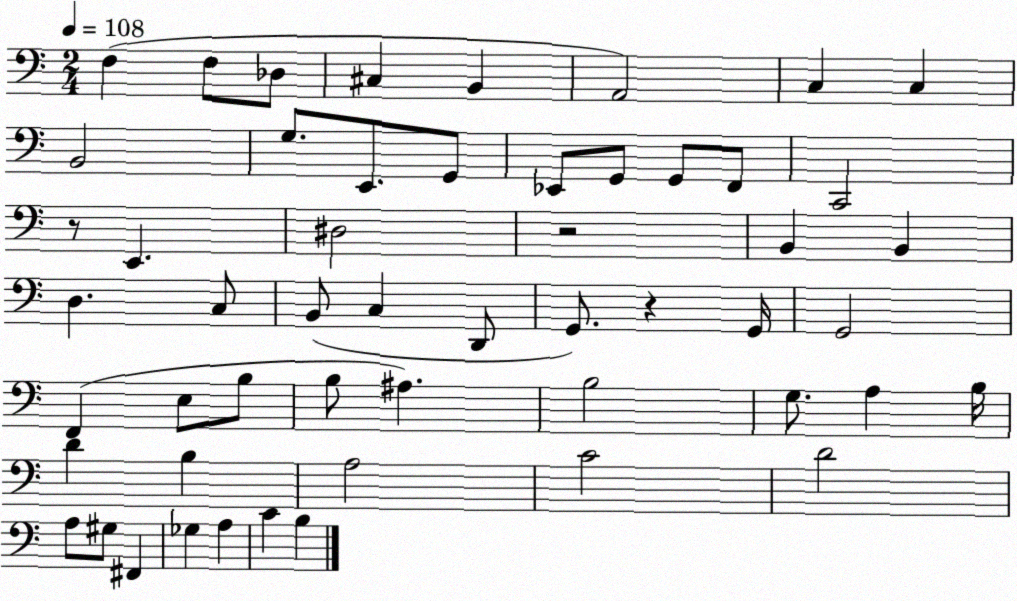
X:1
T:
M:2/4
L:1/8
Q:1/4=108
K:C clef=bass
(F,2 F, _D, | ^C,2 B,,2 | A,,4) | C,2 C,2 |
B,,4 | G,3/2 E,,3/2 G,, | _E,, G,, G,, F,, | C,,4 |
z E,,3 | ^D,4 | z4 | B,,2 B,,2 |
D,3 C, | (B,, C,2 D,, | G,,3/2) z2 G,,/2 | G,,4 |
(F,,2 E, B, | B, ^A,3) | B,4 | G,3/2 A,2 B,/2 |
D2 B,2 | A,4 | C4 | D4 |
A, ^G, ^F,,2 | _G,2 A,2 | C2 B,2 |]